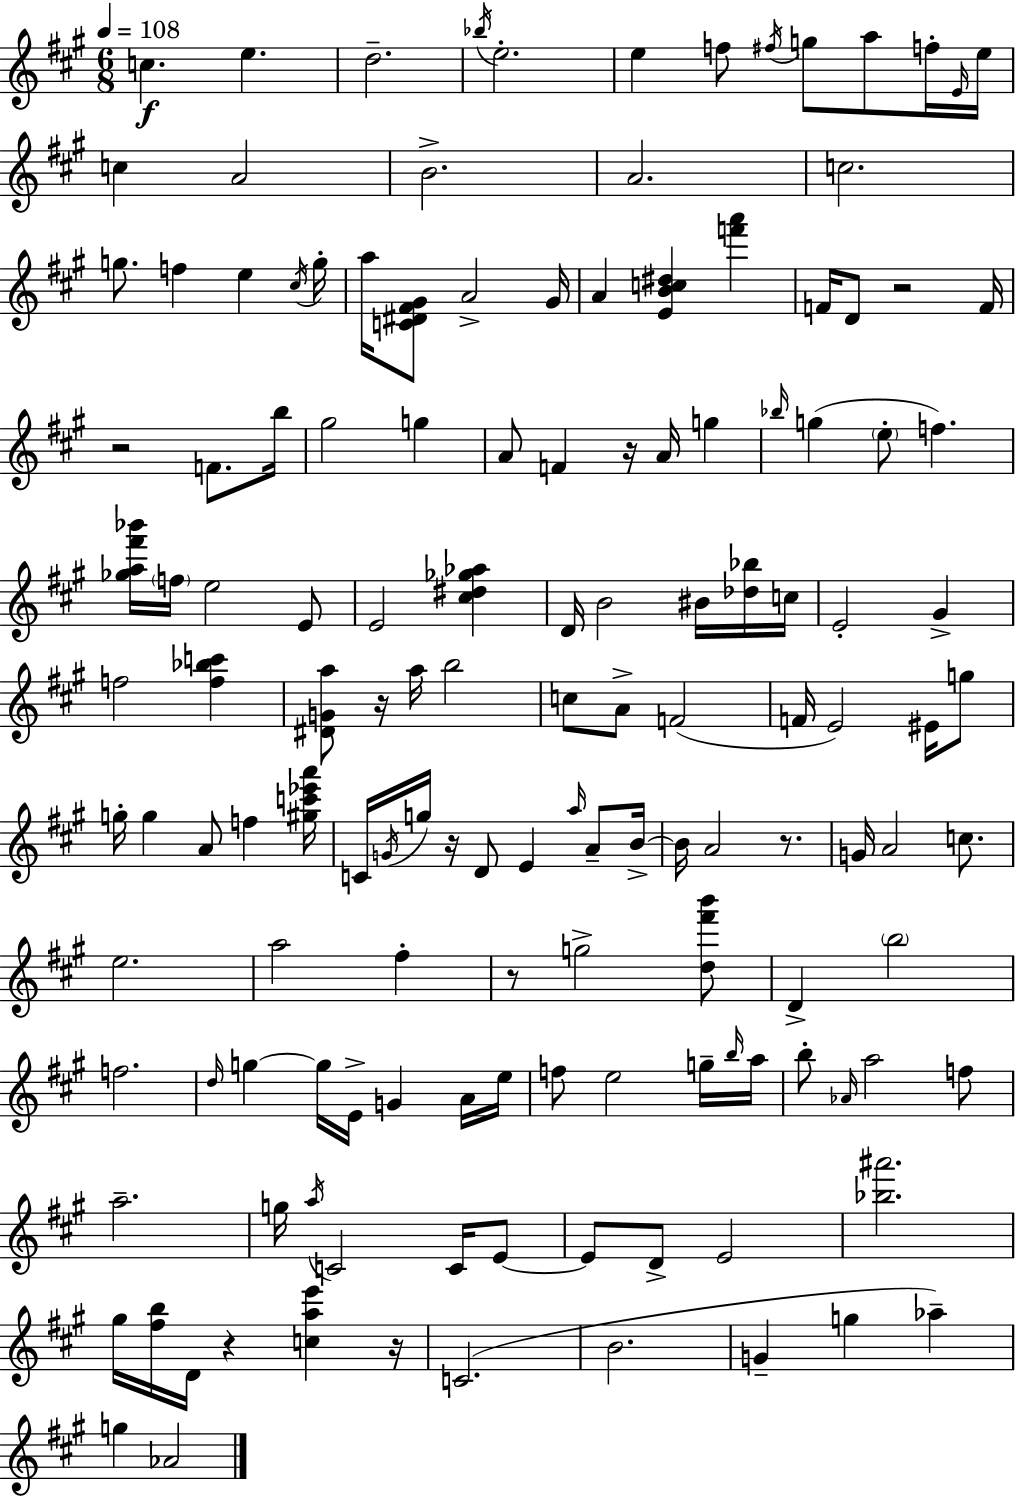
X:1
T:
M:6/8
L:1/8
Q:1/4=108
K:A
!f!=c3 e3 | !tenuto!d6 | {/_b/2} .e6 | e2 =f {/^f/2} =g a .=f/2 {E/2} e/2 |
=c2 A4 | !accent!B6 | A6 | =c6 |
=g3/2 =f2 e2 {/c/2} .=g/2 | a/2 [=C^DFG] !accent!A4 G/2 | A2 [EB=c^d]2 [=f'a']2 | =F/2 D z4 =F/2 |
z4 =F3/2 b/2 | g4 =g2 | A =F2 z/2 A/2 =g2 | {_b/2} (=g2 .e =f3) |
[_gaf'_b']/2 =f/2 e4 E | E4 [c^d_g_a]2 | D/2 B4 ^B/2 [_d_b]/2 =c/2 | .E4 !accent!G2 |
=f4 [=f_b=c']2 | [^D=Ga] z/2 a/2 b4 | =c !accent!A (=F4 | =F/2 E4) ^E/2 =g |
.=g/2 =g2 A =f2 [^g=c'_e'a']/2 | =C/2 {/=G/2} =g/2 z/2 D E2 {a/2} !tenuto!A !accent!B/2- | B/2 A4 z3/2 | =G/2 A4 =c3/2 |
e6 | a4 .f2 | z !accent!=g4 [df'b'] | !accent!D2 b4 |
=f6 | {d/2} =g2- =g/2 !accent!E/2 =G2 A/2 e/2 | =f e4 !tenuto!=g/2 {b/2} a/2 | .b {_A/2} =a4 =f |
!tenuto!a6 | =g/2 {/a/2} =C4 =C/2 E- | E !accent!D E4 | [_b^a']6 |
g/2 [fb]/2 D/2 z2 [=cae']2 z/2 | (=C6 | B6 | !tenuto!=G2 =g2 !tenuto!_a2) |
=g2 _A4 |]